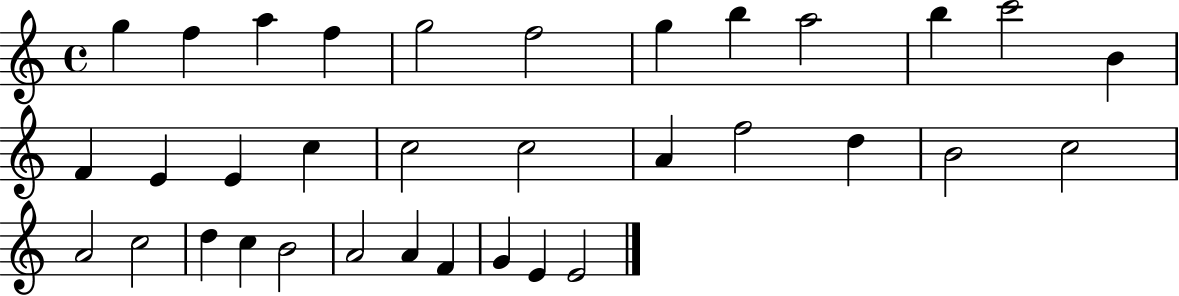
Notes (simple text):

G5/q F5/q A5/q F5/q G5/h F5/h G5/q B5/q A5/h B5/q C6/h B4/q F4/q E4/q E4/q C5/q C5/h C5/h A4/q F5/h D5/q B4/h C5/h A4/h C5/h D5/q C5/q B4/h A4/h A4/q F4/q G4/q E4/q E4/h